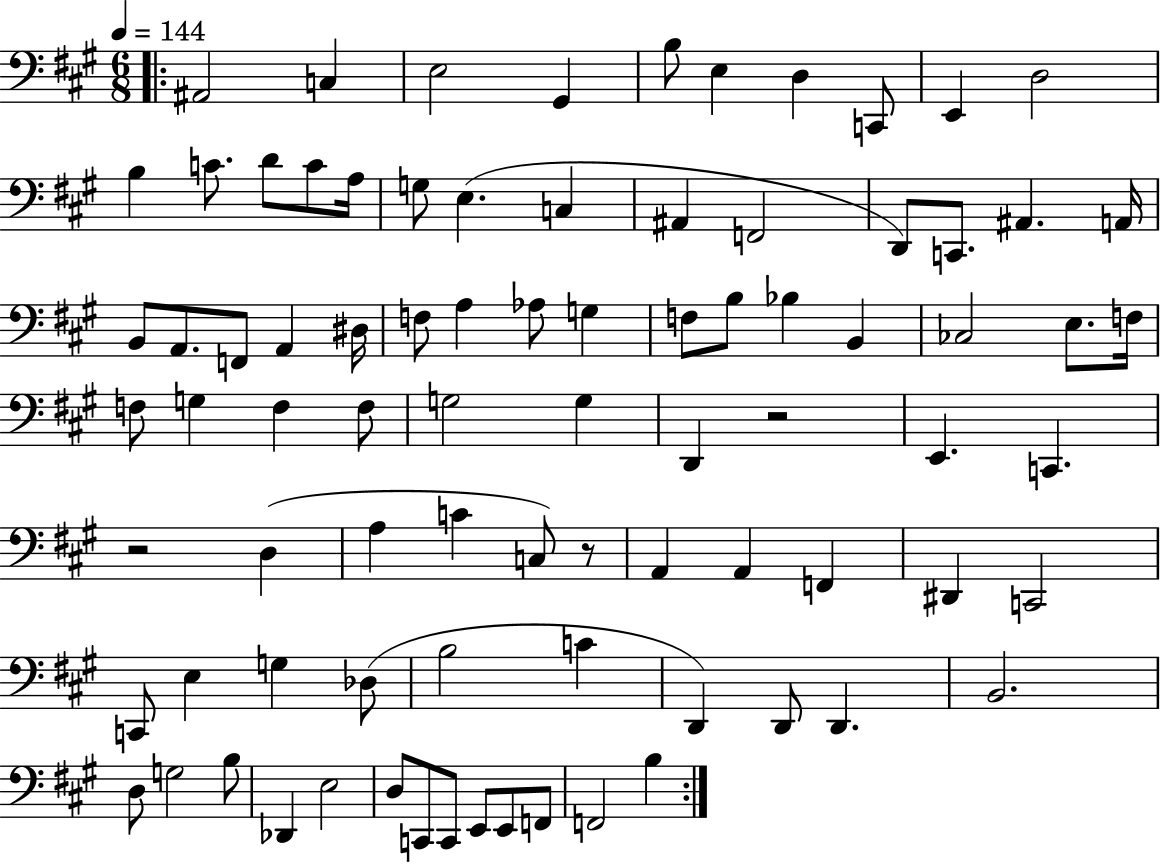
X:1
T:
M:6/8
L:1/8
Q:1/4=144
K:A clef=bass
|: ^A,,4 =C,2 | E,4 G,,2 | B, E,2 D,2 =C,, | E,,2 D,4 |
B,2 =C3/2 D =C A,/2 | =G, (E,3 =C,2 | ^A,,2 =F,,4 | D,,) =C,,3/2 ^A,,3 =A,,/2 |
B,, A,,3/2 =F,, A,,2 ^D,/2 | =F, A,2 _A, =G,2 | =F, B, _B,2 =B,,2 | _C,4 E,3/2 =F,/2 |
=F, =G,2 =F,2 =F, | =G,4 =G,2 | D,,2 z4 | E,,3 =C,,3 |
z4 (D,2 | A,2 =C2 =C,) z | A,,2 A,,2 =F,,2 | ^D,,2 =C,,4 |
=C,, E,2 =G,2 (_D, | B,4 =C2 | D,,2) D,, D,,3 | B,,6 |
D, =G,4 B, | _D,,2 E,4 | D, =C,, =C,, E,, E,, =F,, | =F,,4 B,2 :|